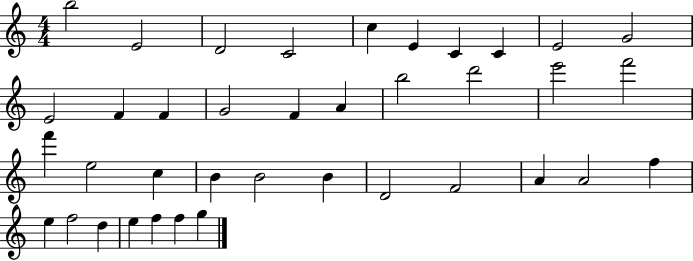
{
  \clef treble
  \numericTimeSignature
  \time 4/4
  \key c \major
  b''2 e'2 | d'2 c'2 | c''4 e'4 c'4 c'4 | e'2 g'2 | \break e'2 f'4 f'4 | g'2 f'4 a'4 | b''2 d'''2 | e'''2 f'''2 | \break f'''4 e''2 c''4 | b'4 b'2 b'4 | d'2 f'2 | a'4 a'2 f''4 | \break e''4 f''2 d''4 | e''4 f''4 f''4 g''4 | \bar "|."
}